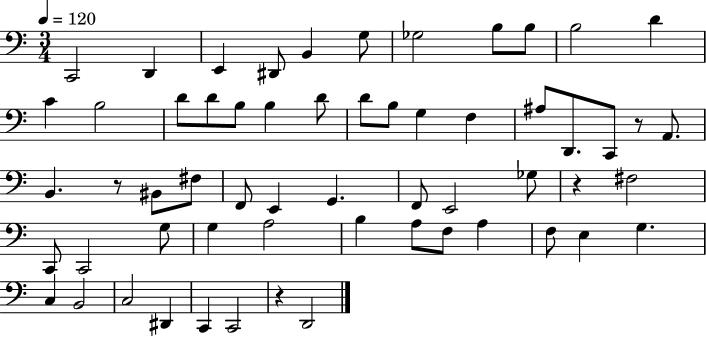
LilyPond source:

{
  \clef bass
  \numericTimeSignature
  \time 3/4
  \key c \major
  \tempo 4 = 120
  c,2 d,4 | e,4 dis,8 b,4 g8 | ges2 b8 b8 | b2 d'4 | \break c'4 b2 | d'8 d'8 b8 b4 d'8 | d'8 b8 g4 f4 | ais8 d,8. c,8 r8 a,8. | \break b,4. r8 bis,8 fis8 | f,8 e,4 g,4. | f,8 e,2 ges8 | r4 fis2 | \break c,8 c,2 g8 | g4 a2 | b4 a8 f8 a4 | f8 e4 g4. | \break c4 b,2 | c2 dis,4 | c,4 c,2 | r4 d,2 | \break \bar "|."
}